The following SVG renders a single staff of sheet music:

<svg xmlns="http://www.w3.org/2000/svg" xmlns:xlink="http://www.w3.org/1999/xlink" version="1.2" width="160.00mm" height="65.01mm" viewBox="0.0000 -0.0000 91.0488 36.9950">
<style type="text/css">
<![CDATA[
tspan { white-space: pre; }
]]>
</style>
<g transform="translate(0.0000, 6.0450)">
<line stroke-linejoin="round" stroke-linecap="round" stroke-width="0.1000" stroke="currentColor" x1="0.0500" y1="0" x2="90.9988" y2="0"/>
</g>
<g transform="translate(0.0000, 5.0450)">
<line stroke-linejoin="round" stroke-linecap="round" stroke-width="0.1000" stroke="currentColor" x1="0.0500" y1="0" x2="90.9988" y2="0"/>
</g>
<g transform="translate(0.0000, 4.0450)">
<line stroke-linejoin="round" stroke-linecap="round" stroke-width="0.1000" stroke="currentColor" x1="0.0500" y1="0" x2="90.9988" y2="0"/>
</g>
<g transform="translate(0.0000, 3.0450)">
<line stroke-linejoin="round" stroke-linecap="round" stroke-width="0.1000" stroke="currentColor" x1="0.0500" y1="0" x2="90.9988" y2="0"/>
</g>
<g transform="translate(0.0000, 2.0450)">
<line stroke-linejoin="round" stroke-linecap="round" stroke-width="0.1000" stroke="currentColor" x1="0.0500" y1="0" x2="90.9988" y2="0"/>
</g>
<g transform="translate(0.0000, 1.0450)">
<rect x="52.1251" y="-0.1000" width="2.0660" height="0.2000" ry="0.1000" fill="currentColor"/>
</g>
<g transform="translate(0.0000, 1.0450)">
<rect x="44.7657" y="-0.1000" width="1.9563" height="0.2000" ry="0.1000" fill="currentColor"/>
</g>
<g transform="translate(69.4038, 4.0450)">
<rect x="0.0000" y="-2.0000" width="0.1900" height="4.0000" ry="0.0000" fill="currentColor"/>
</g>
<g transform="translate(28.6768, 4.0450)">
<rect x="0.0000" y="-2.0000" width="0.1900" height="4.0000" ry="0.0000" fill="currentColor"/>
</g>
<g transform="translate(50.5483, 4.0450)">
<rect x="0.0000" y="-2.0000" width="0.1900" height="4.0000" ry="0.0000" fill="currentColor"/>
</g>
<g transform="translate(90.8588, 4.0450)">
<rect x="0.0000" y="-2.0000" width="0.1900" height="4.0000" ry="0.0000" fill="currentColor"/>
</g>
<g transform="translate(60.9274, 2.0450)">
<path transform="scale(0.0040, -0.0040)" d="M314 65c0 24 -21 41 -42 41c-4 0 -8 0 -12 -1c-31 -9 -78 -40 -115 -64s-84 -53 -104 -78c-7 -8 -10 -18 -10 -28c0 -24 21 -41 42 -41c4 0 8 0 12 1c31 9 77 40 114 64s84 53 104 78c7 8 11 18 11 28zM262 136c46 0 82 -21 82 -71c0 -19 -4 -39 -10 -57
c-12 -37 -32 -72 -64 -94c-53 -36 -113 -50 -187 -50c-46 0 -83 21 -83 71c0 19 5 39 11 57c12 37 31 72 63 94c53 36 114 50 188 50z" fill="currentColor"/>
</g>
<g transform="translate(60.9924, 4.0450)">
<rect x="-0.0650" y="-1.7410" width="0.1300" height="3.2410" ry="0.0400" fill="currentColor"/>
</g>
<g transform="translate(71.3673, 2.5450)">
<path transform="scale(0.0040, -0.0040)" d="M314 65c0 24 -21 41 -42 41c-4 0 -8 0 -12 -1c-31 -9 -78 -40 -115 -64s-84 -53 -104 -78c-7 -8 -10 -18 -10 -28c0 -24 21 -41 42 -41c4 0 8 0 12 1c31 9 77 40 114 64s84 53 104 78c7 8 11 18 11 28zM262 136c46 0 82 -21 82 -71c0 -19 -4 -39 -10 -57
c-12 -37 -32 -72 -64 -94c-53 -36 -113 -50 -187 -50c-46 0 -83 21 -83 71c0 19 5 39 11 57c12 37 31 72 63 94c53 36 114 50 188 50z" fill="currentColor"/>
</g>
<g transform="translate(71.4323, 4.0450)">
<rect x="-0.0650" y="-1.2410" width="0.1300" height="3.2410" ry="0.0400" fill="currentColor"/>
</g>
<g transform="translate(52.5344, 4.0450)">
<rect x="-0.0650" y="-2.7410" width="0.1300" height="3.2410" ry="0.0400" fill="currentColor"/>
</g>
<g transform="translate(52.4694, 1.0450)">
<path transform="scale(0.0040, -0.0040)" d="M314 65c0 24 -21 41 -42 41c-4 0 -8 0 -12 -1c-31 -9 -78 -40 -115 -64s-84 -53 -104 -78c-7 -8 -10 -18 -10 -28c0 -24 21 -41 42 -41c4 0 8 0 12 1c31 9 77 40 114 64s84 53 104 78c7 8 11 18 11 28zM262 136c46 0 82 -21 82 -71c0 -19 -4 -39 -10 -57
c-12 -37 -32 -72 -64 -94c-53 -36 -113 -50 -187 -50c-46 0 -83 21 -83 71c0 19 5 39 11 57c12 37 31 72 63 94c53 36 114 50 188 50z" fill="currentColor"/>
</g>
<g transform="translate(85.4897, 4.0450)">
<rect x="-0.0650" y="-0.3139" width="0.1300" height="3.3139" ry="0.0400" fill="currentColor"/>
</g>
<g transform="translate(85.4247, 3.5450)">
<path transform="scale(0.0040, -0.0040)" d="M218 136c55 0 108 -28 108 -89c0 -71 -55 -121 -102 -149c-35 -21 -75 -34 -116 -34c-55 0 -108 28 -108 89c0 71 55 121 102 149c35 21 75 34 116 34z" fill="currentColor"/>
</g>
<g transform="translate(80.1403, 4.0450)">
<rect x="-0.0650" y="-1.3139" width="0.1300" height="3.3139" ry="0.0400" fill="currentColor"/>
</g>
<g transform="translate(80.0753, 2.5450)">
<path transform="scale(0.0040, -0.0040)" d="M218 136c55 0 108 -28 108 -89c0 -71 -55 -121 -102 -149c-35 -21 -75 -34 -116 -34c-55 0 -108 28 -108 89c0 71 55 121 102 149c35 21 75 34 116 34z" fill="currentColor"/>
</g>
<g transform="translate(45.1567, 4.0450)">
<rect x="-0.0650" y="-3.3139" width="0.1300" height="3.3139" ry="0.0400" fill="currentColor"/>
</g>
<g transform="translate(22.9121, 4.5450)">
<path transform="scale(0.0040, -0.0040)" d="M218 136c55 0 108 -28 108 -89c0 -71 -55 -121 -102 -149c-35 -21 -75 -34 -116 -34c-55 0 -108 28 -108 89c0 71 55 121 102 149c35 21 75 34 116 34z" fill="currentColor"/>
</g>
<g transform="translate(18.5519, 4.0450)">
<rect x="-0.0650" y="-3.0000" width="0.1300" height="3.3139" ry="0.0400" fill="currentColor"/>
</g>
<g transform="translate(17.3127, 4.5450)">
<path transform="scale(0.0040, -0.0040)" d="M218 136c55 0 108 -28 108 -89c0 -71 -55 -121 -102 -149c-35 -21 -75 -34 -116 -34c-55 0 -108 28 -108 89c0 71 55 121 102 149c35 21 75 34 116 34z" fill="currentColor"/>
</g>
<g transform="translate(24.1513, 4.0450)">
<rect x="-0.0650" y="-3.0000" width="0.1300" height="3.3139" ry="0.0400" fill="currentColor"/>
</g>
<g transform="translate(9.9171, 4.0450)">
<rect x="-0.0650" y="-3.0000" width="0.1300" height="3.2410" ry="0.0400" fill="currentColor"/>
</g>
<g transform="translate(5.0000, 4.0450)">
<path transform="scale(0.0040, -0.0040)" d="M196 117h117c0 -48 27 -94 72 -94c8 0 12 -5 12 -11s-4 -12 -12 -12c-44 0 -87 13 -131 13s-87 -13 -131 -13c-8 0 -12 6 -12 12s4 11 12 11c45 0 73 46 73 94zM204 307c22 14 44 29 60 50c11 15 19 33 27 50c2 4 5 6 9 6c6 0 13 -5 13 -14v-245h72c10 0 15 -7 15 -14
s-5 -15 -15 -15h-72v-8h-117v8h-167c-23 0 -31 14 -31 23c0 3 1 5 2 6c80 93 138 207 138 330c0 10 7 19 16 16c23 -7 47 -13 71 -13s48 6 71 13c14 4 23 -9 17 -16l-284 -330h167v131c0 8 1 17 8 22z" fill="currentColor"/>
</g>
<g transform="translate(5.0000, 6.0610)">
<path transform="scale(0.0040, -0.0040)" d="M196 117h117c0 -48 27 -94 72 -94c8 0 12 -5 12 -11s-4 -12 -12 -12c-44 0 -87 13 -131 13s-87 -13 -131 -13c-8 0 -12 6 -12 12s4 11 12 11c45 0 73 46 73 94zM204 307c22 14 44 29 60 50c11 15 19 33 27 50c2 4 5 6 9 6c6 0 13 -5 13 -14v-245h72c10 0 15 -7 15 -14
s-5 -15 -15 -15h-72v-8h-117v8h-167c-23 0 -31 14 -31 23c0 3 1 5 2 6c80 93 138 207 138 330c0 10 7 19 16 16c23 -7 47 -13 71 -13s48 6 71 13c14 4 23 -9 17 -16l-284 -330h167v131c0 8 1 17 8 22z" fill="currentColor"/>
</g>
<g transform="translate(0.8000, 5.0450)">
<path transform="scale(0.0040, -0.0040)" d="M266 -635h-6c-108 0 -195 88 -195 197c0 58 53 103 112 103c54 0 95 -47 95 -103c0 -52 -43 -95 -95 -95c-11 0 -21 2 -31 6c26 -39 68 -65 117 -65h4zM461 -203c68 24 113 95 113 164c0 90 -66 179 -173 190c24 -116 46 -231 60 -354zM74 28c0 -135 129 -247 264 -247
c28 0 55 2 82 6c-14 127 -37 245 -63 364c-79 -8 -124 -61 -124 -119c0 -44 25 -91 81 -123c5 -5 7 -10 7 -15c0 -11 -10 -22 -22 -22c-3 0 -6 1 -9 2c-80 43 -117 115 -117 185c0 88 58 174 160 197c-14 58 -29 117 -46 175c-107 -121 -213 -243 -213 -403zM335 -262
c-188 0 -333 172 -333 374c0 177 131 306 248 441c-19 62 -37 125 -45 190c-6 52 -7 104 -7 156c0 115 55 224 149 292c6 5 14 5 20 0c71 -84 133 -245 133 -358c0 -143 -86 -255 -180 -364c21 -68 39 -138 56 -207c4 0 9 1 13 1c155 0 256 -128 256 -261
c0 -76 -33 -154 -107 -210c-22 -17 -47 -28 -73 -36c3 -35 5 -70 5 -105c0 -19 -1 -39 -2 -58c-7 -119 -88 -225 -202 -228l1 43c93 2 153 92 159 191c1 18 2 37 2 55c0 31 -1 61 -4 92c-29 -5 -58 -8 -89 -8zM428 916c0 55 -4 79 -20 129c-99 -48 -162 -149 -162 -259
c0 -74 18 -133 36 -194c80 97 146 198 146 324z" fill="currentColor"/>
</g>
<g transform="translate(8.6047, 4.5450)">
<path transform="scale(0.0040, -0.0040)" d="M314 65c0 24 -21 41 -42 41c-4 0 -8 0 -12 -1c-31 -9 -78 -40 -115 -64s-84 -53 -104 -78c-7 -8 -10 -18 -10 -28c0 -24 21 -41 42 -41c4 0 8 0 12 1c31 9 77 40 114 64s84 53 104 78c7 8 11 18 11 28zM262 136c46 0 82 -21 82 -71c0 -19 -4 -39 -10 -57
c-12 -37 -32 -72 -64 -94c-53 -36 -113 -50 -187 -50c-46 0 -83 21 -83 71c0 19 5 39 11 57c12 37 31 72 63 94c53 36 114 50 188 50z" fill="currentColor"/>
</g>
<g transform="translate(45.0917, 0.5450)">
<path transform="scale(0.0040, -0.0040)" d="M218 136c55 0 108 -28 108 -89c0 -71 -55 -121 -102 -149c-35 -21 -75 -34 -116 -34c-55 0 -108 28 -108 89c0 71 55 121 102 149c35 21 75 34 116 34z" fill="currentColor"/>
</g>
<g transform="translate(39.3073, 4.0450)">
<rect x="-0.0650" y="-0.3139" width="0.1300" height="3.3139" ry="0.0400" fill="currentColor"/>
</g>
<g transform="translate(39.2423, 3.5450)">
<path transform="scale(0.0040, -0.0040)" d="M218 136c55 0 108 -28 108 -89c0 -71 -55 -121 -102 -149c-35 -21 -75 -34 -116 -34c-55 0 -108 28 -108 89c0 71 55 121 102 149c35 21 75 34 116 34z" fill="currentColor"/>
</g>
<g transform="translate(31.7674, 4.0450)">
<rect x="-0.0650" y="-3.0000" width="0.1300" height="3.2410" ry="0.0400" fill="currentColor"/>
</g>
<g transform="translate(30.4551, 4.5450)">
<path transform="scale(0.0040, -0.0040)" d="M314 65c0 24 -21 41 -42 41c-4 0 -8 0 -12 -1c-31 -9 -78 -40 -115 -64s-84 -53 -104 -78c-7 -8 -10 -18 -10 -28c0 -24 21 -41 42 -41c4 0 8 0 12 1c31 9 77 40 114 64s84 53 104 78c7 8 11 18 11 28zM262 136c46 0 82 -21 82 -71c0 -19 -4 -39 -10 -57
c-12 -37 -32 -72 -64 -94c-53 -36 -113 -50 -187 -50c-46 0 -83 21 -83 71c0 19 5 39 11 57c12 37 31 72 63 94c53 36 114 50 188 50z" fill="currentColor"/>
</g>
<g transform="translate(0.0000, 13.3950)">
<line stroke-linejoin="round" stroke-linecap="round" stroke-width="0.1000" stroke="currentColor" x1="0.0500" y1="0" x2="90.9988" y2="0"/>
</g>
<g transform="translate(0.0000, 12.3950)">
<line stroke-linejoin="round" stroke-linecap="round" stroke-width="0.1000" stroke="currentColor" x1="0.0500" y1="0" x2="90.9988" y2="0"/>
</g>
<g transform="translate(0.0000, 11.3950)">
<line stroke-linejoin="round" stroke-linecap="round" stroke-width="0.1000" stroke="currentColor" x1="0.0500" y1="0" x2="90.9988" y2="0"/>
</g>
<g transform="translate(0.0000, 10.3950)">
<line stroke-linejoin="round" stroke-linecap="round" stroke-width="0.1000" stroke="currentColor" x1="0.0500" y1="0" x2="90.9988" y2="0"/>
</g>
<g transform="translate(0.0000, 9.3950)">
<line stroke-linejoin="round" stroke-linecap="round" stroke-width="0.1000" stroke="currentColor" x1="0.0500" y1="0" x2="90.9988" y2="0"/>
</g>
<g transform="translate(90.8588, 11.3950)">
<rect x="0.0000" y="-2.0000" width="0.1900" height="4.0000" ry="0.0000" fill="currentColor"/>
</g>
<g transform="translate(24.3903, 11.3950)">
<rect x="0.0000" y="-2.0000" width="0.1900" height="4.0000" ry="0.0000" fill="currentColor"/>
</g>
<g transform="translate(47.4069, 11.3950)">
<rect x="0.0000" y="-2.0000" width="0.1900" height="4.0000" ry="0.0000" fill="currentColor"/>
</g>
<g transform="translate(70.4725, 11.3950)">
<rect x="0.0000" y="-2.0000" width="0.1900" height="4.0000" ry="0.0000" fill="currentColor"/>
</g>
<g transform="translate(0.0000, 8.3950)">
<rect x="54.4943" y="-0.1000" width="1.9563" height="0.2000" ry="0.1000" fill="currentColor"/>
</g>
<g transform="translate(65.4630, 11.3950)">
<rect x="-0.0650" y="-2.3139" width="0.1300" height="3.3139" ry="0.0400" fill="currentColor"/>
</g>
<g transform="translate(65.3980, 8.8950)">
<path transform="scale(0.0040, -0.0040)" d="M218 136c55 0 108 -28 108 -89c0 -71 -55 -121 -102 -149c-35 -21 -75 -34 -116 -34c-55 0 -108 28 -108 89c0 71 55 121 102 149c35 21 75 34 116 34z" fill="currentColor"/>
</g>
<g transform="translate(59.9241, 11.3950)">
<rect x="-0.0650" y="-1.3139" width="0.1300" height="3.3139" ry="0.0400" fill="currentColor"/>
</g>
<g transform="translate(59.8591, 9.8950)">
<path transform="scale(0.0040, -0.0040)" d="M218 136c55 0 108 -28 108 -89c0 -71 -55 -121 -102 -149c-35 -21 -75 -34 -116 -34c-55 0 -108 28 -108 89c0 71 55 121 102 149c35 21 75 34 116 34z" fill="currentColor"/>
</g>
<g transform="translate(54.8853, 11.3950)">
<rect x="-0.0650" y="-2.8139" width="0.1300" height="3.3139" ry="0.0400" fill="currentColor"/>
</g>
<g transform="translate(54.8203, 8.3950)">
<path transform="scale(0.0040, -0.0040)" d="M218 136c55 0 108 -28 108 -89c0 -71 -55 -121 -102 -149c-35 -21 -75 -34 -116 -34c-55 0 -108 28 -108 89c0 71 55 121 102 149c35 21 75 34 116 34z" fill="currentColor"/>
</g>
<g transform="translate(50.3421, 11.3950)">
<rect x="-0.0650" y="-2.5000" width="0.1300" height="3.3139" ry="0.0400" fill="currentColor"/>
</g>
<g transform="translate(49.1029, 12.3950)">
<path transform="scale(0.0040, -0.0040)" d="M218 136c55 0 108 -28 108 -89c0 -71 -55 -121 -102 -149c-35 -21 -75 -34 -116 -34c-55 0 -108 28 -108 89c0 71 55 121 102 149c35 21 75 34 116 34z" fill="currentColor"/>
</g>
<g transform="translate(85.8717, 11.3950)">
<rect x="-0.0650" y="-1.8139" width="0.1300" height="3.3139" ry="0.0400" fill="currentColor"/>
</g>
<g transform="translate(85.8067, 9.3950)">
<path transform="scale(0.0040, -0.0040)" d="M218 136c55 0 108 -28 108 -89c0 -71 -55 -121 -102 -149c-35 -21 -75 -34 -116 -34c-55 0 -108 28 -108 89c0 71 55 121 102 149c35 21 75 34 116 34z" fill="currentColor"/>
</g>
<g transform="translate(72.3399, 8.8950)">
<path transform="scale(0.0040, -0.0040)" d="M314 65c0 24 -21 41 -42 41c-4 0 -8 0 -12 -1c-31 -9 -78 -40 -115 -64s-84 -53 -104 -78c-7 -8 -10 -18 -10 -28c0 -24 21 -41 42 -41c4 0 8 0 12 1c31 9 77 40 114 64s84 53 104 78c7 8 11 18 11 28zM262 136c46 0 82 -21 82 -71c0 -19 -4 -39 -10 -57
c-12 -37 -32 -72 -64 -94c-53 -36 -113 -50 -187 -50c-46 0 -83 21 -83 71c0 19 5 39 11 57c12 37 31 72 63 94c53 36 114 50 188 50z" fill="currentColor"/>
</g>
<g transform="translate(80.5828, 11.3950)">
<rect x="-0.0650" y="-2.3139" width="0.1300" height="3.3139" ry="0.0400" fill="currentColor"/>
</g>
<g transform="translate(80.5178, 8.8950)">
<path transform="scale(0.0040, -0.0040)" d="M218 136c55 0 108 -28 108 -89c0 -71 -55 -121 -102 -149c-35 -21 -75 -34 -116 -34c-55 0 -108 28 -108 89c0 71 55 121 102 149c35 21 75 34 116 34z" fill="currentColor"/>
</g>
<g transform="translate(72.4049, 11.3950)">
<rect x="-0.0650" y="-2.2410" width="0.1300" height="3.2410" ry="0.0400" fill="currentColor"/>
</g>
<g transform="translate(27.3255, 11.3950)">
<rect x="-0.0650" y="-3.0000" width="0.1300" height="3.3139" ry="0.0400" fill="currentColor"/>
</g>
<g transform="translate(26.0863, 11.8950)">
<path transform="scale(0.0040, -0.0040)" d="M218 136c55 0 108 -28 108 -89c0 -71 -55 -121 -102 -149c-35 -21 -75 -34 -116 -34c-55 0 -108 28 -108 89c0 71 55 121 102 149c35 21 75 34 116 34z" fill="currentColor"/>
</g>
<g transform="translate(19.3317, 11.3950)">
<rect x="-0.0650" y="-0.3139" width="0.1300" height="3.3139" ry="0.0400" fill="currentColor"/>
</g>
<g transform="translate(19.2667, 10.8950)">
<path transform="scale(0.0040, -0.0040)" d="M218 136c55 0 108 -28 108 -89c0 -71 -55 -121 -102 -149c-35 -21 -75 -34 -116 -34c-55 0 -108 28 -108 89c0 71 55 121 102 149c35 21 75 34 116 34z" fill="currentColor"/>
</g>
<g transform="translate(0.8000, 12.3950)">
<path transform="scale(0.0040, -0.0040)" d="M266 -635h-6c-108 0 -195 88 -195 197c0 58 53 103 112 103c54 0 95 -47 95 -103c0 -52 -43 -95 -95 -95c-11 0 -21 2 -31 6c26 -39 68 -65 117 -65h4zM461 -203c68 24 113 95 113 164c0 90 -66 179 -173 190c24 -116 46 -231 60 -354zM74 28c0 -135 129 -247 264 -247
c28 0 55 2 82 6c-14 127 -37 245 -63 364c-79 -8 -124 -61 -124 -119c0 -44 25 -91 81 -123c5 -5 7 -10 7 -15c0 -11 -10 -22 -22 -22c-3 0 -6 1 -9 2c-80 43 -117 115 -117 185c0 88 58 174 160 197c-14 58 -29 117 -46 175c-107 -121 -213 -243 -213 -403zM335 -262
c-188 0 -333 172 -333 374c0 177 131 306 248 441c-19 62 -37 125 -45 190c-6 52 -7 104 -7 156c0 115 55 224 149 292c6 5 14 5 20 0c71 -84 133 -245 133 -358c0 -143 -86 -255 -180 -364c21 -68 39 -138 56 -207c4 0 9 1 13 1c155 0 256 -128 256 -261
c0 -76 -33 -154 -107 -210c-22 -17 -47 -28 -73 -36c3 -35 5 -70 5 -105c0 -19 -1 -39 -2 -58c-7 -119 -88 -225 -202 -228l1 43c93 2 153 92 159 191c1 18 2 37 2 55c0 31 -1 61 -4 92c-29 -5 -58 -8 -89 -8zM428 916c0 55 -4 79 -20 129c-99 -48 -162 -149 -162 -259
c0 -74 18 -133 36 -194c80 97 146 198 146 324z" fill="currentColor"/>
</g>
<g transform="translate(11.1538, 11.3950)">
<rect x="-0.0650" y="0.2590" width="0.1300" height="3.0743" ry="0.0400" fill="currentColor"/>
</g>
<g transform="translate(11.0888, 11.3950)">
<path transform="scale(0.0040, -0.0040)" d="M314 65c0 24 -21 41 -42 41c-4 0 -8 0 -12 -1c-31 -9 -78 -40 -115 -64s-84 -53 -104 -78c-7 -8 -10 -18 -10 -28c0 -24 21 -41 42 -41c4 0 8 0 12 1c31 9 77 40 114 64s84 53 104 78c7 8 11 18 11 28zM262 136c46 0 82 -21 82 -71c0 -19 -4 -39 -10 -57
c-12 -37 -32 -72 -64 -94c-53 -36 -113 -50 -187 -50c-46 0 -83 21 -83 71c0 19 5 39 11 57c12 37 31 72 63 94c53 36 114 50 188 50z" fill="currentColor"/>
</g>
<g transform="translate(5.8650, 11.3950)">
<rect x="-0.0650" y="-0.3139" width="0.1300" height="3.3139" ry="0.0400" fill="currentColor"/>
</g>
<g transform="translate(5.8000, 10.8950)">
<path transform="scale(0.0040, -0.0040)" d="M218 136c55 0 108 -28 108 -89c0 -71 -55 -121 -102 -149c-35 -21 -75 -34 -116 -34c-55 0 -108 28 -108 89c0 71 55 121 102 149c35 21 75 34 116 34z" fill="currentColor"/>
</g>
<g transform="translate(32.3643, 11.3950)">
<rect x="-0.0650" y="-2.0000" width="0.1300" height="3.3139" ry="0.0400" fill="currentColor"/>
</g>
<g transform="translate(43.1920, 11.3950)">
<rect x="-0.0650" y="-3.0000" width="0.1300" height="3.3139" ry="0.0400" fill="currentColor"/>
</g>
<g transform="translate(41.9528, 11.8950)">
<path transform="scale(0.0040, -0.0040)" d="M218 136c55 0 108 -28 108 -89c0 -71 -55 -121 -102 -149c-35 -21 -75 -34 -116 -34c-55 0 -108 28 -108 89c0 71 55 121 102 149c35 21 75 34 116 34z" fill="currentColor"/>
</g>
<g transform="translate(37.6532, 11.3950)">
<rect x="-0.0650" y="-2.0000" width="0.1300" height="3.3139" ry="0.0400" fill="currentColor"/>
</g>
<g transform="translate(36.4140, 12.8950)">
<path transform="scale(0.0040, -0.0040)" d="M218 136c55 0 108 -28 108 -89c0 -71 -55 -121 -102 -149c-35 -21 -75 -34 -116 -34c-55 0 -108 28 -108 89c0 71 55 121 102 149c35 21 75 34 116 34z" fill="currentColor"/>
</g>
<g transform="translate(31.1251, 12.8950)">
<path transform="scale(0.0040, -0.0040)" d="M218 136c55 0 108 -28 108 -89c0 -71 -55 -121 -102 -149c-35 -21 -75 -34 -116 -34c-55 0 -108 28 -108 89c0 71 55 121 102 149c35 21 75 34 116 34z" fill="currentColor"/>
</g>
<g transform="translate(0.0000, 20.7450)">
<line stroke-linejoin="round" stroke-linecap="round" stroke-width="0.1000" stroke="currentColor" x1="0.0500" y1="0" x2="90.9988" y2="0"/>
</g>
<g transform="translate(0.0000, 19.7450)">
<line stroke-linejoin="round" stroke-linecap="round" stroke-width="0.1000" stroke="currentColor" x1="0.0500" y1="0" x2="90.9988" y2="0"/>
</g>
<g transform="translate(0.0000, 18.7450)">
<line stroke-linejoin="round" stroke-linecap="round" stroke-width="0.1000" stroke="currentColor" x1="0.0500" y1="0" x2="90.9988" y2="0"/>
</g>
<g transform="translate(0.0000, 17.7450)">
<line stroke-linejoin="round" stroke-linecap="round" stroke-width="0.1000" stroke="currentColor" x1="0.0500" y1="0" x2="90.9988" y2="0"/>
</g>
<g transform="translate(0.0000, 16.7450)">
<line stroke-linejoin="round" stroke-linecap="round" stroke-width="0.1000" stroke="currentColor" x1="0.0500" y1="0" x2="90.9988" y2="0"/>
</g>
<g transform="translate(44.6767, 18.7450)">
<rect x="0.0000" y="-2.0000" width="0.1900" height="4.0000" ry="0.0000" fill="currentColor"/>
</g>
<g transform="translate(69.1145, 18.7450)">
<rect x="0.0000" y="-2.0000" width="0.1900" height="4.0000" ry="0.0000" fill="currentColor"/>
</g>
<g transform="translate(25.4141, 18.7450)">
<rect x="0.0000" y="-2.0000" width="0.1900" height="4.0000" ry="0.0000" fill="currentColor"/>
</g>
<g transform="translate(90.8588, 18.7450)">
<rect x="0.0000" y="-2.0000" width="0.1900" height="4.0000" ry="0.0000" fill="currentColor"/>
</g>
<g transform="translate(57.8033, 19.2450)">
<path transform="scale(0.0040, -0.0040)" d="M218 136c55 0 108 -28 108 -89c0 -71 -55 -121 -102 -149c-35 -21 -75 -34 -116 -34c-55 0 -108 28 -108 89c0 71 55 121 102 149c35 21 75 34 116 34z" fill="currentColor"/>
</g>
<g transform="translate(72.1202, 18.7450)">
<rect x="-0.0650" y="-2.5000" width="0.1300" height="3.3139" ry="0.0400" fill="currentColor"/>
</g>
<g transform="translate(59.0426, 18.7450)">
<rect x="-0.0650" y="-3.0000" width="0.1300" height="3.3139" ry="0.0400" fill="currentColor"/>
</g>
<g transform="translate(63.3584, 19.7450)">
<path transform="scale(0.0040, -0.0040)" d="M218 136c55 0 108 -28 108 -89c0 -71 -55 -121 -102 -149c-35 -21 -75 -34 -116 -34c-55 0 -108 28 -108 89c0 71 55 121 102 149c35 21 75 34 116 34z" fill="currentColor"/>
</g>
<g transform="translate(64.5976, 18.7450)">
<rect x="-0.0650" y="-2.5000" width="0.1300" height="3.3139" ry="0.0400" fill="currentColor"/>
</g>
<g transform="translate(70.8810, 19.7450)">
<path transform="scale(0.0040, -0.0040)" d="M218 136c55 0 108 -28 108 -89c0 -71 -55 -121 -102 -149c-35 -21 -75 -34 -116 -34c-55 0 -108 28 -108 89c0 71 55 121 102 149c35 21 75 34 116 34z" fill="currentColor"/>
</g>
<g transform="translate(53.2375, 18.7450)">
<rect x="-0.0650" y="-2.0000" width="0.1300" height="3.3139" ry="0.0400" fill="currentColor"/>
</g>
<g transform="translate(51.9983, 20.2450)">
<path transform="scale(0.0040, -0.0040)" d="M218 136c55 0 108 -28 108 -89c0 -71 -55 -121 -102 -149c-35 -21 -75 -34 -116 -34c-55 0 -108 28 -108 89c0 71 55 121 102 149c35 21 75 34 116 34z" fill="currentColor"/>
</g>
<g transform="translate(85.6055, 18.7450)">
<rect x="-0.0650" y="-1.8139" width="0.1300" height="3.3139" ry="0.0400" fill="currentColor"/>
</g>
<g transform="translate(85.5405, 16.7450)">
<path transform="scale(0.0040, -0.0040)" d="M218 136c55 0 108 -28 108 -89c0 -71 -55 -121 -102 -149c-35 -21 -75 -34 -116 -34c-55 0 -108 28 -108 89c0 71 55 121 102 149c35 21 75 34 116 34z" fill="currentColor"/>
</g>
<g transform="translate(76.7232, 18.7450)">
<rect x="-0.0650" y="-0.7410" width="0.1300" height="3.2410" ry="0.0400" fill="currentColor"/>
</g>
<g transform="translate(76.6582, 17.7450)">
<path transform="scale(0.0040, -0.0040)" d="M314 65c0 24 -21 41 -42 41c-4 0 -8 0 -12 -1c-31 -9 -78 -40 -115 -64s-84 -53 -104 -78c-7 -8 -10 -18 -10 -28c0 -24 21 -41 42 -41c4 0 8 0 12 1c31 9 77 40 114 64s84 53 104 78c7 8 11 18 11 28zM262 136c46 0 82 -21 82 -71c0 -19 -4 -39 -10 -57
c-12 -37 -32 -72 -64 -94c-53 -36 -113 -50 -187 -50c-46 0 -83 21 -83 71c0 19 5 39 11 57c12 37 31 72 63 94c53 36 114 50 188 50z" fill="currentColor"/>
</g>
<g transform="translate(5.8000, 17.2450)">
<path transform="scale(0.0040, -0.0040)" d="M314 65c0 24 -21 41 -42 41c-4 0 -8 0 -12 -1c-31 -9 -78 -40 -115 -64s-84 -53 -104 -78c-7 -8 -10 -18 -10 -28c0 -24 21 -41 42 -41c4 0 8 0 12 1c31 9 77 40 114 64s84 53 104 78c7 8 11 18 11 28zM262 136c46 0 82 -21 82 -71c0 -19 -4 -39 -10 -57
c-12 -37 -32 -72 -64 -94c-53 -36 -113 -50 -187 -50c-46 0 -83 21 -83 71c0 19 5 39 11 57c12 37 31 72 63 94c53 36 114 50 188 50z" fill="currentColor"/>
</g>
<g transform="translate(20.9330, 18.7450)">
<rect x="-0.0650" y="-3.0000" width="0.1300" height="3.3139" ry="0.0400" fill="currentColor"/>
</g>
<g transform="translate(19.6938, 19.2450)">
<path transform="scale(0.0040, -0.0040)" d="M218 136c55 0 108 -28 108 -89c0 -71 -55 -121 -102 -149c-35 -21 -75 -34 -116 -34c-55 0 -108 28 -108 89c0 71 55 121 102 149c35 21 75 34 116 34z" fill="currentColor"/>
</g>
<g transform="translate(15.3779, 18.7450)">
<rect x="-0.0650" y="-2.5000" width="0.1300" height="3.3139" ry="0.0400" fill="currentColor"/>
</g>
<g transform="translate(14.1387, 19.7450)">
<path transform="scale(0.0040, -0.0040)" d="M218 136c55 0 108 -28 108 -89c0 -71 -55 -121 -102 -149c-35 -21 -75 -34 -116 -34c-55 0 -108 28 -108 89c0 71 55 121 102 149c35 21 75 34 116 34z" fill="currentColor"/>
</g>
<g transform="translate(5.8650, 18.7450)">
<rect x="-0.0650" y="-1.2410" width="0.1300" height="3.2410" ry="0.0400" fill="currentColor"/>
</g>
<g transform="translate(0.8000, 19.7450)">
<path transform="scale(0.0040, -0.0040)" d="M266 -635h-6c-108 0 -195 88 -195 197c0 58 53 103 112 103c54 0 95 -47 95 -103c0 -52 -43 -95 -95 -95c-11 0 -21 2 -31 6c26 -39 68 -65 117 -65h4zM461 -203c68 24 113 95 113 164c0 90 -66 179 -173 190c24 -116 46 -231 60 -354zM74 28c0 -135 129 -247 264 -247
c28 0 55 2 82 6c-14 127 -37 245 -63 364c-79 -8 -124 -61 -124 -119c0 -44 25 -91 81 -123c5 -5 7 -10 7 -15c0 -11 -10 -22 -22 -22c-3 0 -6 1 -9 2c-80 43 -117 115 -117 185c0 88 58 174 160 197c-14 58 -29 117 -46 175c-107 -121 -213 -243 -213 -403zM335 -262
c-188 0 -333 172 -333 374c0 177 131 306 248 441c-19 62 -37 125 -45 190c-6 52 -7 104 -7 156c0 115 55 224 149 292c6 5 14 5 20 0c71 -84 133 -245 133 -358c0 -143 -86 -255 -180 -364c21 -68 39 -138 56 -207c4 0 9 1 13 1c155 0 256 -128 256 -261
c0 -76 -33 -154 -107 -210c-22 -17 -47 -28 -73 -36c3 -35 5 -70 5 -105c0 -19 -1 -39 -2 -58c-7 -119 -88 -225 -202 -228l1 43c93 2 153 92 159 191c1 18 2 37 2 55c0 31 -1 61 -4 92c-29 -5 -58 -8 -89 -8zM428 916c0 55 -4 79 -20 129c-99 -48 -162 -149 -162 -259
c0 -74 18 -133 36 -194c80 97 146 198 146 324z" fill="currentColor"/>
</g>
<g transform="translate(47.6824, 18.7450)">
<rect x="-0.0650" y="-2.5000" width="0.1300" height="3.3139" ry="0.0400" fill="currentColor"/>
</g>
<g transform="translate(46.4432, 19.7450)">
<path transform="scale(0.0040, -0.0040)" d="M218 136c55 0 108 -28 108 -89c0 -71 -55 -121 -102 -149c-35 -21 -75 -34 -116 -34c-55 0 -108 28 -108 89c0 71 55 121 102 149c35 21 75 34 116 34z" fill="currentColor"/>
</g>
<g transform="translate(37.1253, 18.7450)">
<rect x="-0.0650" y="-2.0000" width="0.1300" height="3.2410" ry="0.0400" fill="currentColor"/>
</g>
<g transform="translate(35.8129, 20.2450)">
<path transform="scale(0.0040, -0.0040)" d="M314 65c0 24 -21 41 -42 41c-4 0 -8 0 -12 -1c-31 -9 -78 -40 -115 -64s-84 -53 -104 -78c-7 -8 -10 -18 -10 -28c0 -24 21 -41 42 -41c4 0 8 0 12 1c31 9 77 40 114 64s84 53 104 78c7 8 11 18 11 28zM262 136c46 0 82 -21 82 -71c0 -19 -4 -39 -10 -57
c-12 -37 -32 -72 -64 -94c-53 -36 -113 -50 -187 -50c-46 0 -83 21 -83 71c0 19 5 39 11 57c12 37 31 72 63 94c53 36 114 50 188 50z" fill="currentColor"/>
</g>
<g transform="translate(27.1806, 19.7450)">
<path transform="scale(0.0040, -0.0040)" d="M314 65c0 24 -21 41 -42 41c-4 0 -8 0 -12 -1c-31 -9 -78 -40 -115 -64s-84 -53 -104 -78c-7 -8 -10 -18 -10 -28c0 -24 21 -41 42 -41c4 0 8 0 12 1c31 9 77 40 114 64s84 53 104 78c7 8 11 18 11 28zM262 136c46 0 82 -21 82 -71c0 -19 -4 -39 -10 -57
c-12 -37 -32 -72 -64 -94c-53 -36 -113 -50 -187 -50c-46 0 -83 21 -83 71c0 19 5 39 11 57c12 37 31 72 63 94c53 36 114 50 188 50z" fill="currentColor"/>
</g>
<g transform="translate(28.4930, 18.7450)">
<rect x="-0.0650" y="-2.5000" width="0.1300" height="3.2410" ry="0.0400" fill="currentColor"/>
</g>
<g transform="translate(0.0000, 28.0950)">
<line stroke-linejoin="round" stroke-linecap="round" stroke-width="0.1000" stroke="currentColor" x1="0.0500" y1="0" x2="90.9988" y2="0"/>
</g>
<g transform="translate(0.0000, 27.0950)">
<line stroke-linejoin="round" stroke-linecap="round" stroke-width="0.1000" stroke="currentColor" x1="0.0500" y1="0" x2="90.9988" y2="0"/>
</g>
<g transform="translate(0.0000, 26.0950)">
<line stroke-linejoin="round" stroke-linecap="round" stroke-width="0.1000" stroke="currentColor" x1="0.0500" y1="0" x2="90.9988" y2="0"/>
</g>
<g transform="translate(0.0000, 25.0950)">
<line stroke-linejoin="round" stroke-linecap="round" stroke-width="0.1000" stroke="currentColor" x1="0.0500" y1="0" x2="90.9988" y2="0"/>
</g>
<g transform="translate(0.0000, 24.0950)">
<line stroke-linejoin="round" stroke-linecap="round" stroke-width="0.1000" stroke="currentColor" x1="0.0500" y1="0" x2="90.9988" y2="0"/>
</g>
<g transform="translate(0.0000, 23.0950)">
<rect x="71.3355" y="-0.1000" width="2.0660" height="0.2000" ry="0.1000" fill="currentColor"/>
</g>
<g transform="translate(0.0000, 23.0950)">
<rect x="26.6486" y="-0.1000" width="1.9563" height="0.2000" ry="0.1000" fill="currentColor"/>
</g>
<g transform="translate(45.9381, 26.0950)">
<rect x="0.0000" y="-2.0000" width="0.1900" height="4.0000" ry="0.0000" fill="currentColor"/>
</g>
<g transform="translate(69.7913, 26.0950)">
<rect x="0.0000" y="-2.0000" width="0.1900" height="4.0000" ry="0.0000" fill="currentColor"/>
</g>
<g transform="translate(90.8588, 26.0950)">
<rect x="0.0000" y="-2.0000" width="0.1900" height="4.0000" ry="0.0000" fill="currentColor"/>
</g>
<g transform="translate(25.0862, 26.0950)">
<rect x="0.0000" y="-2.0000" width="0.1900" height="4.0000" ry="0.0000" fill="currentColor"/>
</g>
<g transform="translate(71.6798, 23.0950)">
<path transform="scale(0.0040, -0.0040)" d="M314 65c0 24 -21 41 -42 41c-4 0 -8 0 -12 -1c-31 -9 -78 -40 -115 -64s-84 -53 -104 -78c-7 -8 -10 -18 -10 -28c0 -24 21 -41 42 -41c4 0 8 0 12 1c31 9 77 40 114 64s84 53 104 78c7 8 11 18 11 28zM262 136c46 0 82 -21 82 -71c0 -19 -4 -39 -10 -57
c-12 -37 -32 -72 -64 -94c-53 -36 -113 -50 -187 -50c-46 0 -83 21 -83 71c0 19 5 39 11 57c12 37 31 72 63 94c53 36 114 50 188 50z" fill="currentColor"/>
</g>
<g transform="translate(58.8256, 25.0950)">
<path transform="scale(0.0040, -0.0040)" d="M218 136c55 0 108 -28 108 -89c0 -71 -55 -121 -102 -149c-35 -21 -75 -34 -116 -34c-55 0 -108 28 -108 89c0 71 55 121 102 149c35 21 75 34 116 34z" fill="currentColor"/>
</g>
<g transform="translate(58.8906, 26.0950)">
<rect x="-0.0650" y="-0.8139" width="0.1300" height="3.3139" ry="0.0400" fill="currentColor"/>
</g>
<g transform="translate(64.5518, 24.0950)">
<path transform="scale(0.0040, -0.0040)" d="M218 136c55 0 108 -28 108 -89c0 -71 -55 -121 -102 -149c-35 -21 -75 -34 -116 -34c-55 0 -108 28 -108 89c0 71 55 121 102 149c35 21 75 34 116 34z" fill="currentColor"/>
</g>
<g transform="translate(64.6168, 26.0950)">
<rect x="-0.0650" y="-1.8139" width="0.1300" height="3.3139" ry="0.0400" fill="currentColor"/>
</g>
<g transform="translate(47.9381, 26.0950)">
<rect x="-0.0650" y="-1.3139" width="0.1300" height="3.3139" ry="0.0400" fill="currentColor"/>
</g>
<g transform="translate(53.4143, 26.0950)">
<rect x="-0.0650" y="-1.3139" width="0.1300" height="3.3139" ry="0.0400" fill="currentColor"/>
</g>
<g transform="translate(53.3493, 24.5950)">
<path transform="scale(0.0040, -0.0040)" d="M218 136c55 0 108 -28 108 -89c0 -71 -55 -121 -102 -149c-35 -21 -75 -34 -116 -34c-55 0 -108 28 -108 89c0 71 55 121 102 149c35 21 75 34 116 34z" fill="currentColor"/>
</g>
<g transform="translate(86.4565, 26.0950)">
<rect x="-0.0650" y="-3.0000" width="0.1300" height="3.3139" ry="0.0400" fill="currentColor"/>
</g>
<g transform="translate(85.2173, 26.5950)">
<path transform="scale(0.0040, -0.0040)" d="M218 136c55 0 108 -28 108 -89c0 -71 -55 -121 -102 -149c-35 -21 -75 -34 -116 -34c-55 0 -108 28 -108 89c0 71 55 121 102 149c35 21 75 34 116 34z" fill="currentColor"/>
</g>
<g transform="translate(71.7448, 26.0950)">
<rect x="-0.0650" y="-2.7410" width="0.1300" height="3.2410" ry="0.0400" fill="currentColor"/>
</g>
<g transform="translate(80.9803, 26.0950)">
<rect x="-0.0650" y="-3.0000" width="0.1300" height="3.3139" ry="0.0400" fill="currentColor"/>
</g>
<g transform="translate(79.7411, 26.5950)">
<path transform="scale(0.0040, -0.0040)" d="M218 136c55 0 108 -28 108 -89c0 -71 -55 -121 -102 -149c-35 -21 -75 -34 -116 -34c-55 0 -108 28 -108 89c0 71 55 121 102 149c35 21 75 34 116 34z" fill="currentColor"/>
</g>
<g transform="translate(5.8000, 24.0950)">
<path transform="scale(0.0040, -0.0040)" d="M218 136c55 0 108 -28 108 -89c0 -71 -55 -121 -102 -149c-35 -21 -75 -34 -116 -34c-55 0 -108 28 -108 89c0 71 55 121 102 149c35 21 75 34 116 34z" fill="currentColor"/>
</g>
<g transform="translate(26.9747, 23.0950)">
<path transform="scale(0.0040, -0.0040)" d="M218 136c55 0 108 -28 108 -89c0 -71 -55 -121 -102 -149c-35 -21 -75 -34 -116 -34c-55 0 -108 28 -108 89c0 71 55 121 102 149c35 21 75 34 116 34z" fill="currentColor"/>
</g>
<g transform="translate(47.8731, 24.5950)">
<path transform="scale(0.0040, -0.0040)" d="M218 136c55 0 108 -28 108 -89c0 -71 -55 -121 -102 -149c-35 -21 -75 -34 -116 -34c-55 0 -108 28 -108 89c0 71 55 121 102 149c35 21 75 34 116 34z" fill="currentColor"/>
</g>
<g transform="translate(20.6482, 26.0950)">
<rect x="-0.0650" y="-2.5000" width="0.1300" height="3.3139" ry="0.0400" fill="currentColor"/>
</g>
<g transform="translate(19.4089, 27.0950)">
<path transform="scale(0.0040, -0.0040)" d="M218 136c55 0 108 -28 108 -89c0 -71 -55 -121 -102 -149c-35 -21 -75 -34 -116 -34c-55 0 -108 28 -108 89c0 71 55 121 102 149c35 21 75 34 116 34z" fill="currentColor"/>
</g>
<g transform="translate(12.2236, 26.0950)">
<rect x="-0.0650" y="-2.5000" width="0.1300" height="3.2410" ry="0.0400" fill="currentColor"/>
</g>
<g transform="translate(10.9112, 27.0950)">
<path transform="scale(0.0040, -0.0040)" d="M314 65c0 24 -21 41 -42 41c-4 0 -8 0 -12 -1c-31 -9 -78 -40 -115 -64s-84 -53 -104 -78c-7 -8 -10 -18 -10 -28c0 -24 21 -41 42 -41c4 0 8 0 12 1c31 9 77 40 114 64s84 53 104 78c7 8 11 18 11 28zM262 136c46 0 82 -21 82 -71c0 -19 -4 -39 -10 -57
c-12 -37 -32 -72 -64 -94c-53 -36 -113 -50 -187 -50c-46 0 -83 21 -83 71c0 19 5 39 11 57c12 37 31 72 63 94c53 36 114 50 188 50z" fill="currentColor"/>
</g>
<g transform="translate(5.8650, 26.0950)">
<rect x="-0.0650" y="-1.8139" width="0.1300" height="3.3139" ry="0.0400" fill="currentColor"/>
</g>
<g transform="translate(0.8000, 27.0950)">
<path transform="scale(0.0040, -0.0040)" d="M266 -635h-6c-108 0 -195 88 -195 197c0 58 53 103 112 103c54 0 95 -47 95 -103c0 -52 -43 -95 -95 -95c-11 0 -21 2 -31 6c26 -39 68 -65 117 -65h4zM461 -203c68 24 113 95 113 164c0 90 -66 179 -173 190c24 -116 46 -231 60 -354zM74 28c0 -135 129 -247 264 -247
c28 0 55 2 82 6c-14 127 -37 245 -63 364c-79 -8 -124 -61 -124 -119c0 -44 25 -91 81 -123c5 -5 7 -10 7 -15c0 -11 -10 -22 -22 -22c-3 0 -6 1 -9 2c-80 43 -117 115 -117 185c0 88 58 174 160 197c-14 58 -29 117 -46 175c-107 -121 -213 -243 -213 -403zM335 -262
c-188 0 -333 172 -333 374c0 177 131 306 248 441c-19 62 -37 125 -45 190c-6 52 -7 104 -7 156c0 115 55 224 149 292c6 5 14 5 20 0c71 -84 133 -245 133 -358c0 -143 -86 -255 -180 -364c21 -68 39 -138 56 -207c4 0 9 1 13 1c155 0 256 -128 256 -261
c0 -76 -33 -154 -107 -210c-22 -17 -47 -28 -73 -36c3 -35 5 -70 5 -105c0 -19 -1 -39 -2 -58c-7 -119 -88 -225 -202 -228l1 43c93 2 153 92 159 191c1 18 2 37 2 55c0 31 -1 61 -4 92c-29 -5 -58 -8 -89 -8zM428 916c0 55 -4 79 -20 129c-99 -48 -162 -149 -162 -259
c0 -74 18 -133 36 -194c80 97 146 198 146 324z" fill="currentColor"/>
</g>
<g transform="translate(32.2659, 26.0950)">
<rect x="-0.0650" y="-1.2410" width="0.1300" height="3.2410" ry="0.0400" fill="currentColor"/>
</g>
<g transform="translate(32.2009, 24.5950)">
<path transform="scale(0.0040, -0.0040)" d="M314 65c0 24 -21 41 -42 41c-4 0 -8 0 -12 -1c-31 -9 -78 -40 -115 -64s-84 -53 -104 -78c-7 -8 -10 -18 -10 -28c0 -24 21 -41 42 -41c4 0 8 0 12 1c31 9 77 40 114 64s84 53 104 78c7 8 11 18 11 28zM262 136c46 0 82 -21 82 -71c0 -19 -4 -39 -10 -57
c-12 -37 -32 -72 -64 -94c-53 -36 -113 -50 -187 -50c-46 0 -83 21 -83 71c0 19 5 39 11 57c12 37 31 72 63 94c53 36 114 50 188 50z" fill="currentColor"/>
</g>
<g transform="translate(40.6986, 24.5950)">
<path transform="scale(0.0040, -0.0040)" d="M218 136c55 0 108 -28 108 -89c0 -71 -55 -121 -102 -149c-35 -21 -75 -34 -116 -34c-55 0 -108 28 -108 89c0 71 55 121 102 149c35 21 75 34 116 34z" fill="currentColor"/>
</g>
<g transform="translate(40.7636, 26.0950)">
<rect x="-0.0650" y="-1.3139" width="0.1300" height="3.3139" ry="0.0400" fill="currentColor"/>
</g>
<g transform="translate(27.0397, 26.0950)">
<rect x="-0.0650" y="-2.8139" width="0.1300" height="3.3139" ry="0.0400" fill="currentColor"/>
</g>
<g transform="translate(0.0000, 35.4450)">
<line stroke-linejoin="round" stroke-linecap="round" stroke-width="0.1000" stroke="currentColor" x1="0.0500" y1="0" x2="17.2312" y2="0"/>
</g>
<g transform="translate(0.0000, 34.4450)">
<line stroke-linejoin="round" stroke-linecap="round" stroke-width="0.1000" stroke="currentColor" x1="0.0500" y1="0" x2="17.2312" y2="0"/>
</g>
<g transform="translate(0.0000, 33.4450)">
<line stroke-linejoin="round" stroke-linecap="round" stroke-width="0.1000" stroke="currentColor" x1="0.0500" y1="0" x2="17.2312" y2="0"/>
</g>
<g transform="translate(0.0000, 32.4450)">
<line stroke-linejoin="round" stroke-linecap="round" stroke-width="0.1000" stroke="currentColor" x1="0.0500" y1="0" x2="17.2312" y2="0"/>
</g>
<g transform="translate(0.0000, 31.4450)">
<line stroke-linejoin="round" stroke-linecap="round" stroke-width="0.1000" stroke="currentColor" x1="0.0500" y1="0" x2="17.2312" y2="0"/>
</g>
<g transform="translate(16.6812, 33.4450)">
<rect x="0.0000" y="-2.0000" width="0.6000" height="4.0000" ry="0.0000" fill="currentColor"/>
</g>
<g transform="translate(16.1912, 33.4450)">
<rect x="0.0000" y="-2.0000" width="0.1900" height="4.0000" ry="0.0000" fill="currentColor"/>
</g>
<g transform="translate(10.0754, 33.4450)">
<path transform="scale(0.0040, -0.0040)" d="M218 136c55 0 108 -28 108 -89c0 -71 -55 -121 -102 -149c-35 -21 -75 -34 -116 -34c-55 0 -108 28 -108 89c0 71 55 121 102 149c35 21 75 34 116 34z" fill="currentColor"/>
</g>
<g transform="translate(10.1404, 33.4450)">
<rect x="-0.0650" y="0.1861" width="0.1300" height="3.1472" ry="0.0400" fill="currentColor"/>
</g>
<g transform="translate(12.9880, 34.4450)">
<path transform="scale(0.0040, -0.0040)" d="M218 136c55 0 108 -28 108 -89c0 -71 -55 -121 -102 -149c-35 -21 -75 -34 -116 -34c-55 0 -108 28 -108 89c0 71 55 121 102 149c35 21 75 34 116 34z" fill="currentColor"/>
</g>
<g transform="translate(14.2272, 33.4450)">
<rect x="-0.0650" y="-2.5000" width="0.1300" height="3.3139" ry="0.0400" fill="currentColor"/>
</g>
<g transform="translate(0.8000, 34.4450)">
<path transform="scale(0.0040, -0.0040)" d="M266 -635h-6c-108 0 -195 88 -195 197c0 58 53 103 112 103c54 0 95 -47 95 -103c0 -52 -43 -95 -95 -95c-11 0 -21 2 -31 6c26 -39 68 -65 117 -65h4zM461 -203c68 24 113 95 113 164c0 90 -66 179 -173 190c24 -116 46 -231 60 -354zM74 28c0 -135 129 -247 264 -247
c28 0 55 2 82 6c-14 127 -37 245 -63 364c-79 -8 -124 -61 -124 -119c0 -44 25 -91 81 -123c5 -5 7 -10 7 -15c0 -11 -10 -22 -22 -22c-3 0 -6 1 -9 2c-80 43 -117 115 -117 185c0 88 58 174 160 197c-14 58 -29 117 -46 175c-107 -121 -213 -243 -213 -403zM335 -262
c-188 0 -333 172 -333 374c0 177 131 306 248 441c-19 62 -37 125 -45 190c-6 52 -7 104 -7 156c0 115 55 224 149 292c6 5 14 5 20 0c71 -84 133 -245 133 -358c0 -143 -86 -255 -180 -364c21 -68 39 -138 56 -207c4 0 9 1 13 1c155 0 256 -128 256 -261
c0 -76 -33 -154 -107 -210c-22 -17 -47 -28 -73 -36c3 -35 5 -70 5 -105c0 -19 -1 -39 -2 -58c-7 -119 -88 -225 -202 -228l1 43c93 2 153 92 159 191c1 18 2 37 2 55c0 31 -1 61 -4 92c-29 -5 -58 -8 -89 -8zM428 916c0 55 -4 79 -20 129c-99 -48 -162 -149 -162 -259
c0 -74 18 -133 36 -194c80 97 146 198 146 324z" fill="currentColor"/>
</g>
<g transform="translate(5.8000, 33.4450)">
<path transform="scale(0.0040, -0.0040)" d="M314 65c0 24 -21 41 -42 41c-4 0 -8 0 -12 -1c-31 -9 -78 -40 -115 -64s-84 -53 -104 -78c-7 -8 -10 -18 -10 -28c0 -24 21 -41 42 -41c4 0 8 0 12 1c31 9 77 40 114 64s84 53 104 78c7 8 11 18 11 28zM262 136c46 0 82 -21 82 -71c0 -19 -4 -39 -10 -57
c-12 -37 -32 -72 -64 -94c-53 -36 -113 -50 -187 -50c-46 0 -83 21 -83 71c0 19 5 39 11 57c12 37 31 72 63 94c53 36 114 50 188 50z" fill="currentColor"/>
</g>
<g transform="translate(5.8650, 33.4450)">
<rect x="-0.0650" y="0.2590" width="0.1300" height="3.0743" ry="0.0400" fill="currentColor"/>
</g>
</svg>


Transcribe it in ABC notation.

X:1
T:
M:4/4
L:1/8
K:C
A4 A2 A2 | A4 c2 b2 | a4 f4 | e4 e2 c2 |
c2 B4 c2 | A2 F2 F2 A2 | G2 a2 e2 g2 | g4 g2 f2 |
e4 G2 A2 | G4 F4 | G2 F2 A2 G2 | G2 d4 f2 |
f2 G4 G2 | a2 e4 e2 | e2 e2 d2 f2 | a4 A2 A2 |
B4 B2 G2 |]